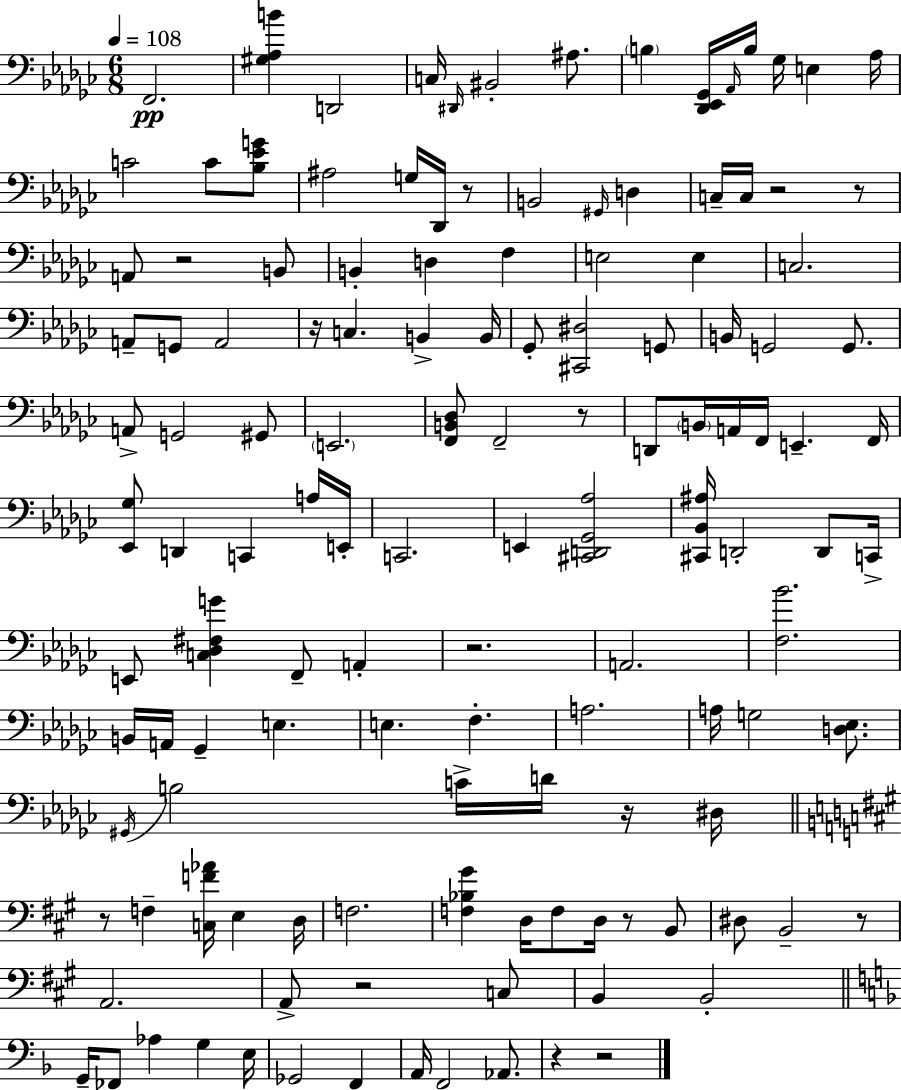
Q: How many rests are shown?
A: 14